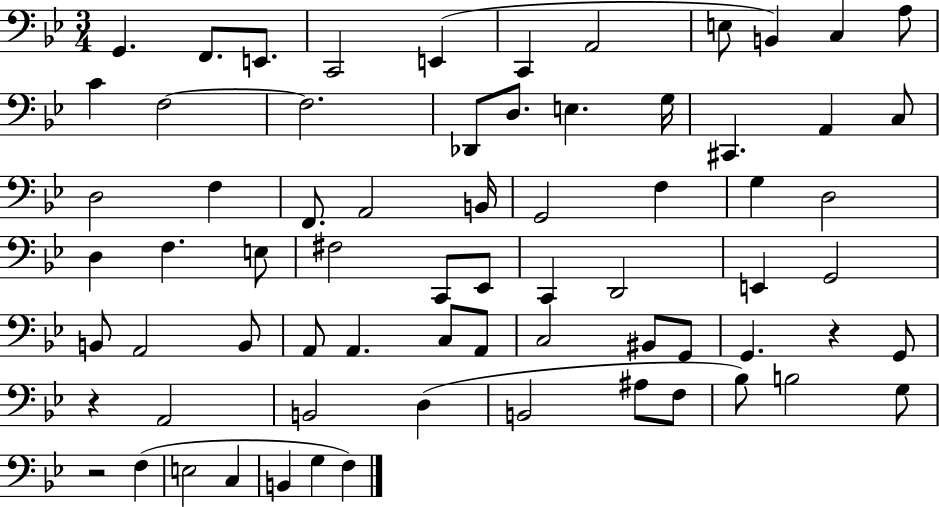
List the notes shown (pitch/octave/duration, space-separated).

G2/q. F2/e. E2/e. C2/h E2/q C2/q A2/h E3/e B2/q C3/q A3/e C4/q F3/h F3/h. Db2/e D3/e. E3/q. G3/s C#2/q. A2/q C3/e D3/h F3/q F2/e. A2/h B2/s G2/h F3/q G3/q D3/h D3/q F3/q. E3/e F#3/h C2/e Eb2/e C2/q D2/h E2/q G2/h B2/e A2/h B2/e A2/e A2/q. C3/e A2/e C3/h B#2/e G2/e G2/q. R/q G2/e R/q A2/h B2/h D3/q B2/h A#3/e F3/e Bb3/e B3/h G3/e R/h F3/q E3/h C3/q B2/q G3/q F3/q